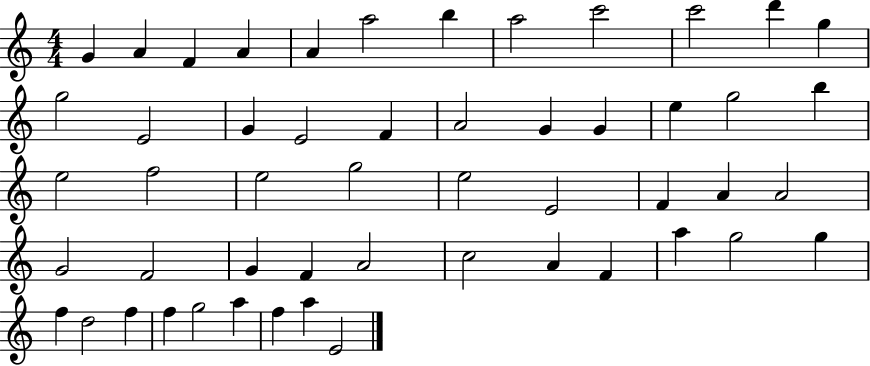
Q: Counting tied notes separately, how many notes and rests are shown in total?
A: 52